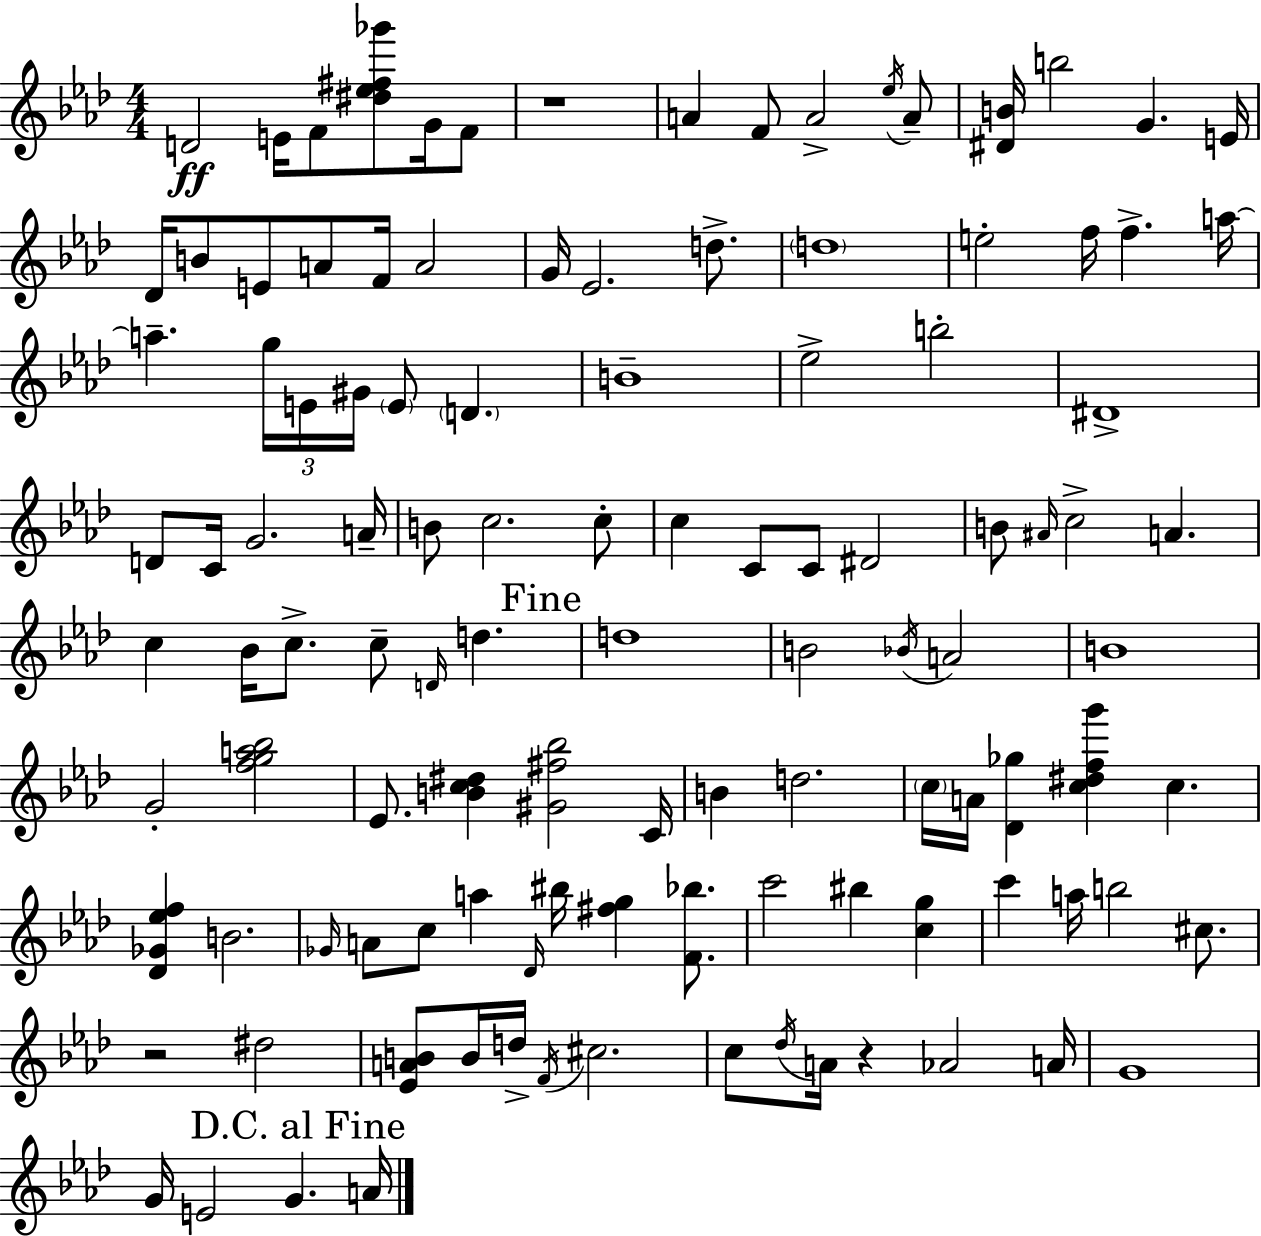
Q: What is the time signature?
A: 4/4